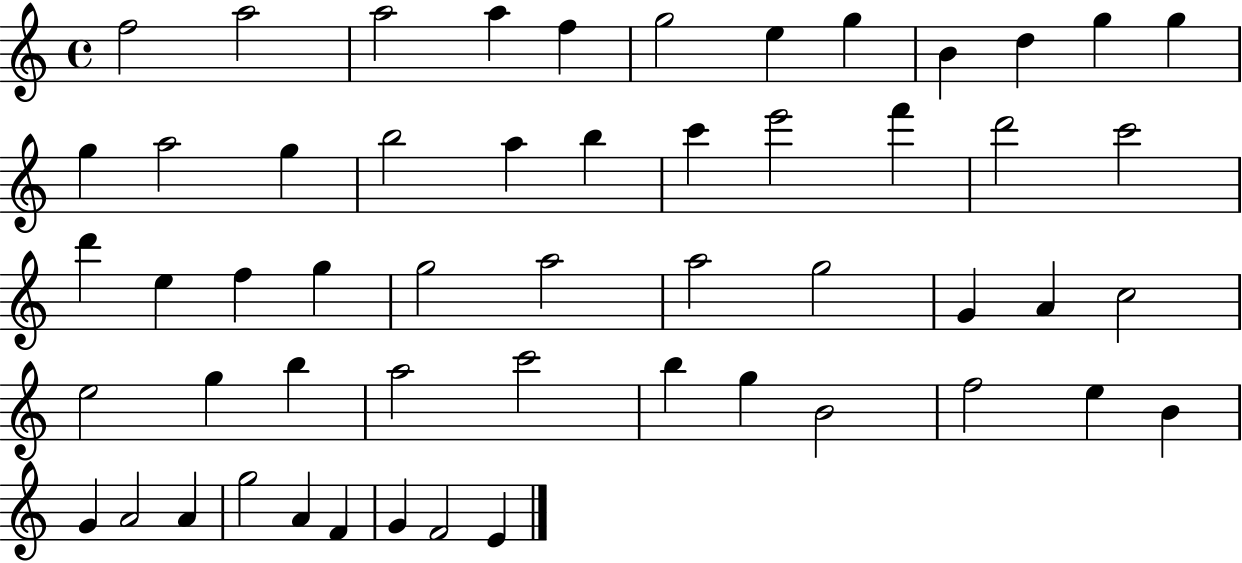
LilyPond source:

{
  \clef treble
  \time 4/4
  \defaultTimeSignature
  \key c \major
  f''2 a''2 | a''2 a''4 f''4 | g''2 e''4 g''4 | b'4 d''4 g''4 g''4 | \break g''4 a''2 g''4 | b''2 a''4 b''4 | c'''4 e'''2 f'''4 | d'''2 c'''2 | \break d'''4 e''4 f''4 g''4 | g''2 a''2 | a''2 g''2 | g'4 a'4 c''2 | \break e''2 g''4 b''4 | a''2 c'''2 | b''4 g''4 b'2 | f''2 e''4 b'4 | \break g'4 a'2 a'4 | g''2 a'4 f'4 | g'4 f'2 e'4 | \bar "|."
}